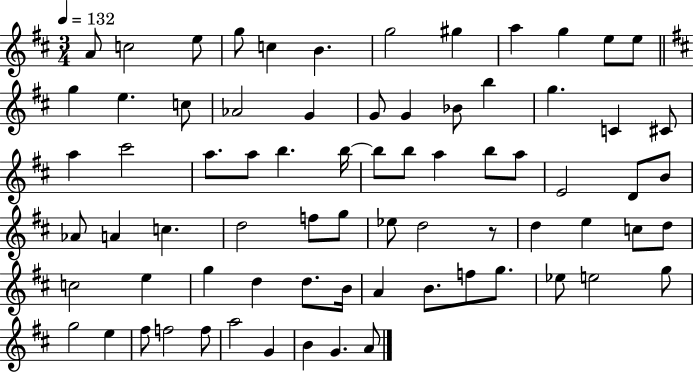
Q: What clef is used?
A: treble